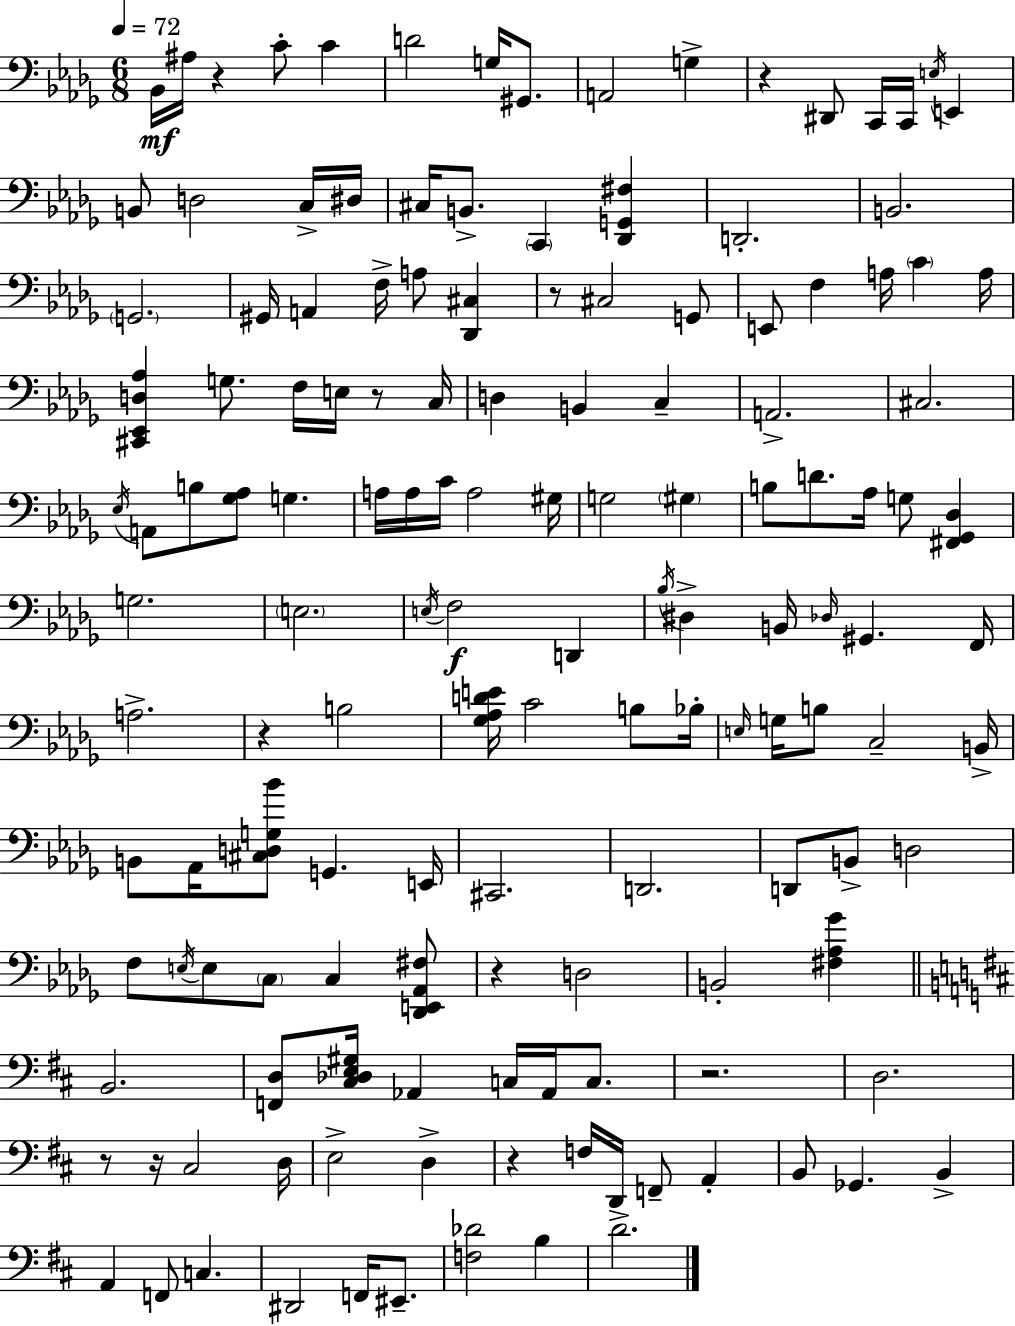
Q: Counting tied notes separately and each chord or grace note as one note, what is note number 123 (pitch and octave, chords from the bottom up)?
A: Gb2